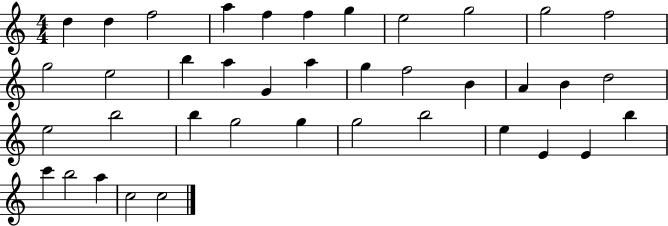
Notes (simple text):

D5/q D5/q F5/h A5/q F5/q F5/q G5/q E5/h G5/h G5/h F5/h G5/h E5/h B5/q A5/q G4/q A5/q G5/q F5/h B4/q A4/q B4/q D5/h E5/h B5/h B5/q G5/h G5/q G5/h B5/h E5/q E4/q E4/q B5/q C6/q B5/h A5/q C5/h C5/h